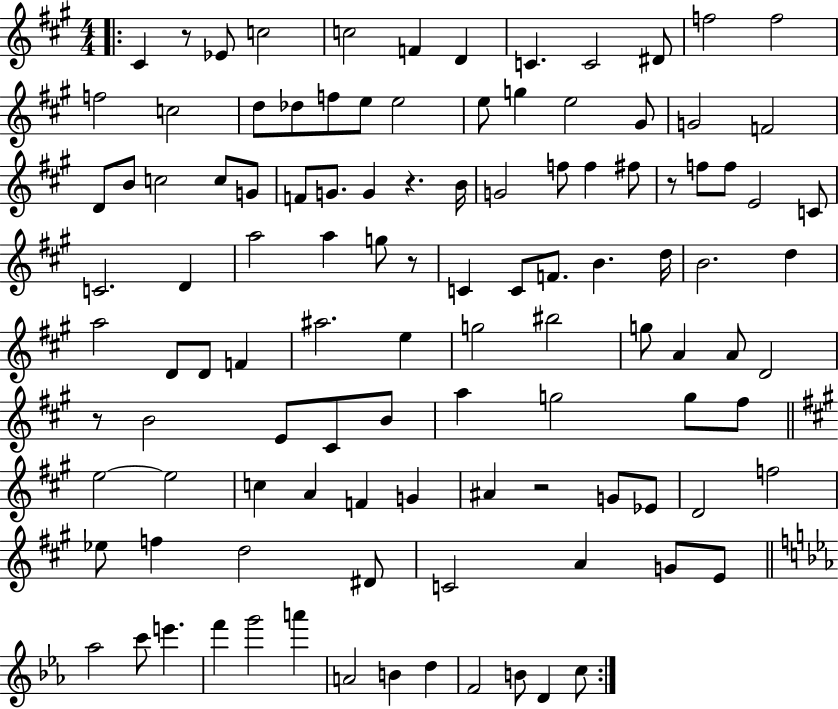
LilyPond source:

{
  \clef treble
  \numericTimeSignature
  \time 4/4
  \key a \major
  \repeat volta 2 { \bar ".|:" cis'4 r8 ees'8 c''2 | c''2 f'4 d'4 | c'4. c'2 dis'8 | f''2 f''2 | \break f''2 c''2 | d''8 des''8 f''8 e''8 e''2 | e''8 g''4 e''2 gis'8 | g'2 f'2 | \break d'8 b'8 c''2 c''8 g'8 | f'8 g'8. g'4 r4. b'16 | g'2 f''8 f''4 fis''8 | r8 f''8 f''8 e'2 c'8 | \break c'2. d'4 | a''2 a''4 g''8 r8 | c'4 c'8 f'8. b'4. d''16 | b'2. d''4 | \break a''2 d'8 d'8 f'4 | ais''2. e''4 | g''2 bis''2 | g''8 a'4 a'8 d'2 | \break r8 b'2 e'8 cis'8 b'8 | a''4 g''2 g''8 fis''8 | \bar "||" \break \key a \major e''2~ e''2 | c''4 a'4 f'4 g'4 | ais'4 r2 g'8 ees'8 | d'2 f''2 | \break ees''8 f''4 d''2 dis'8 | c'2 a'4 g'8 e'8 | \bar "||" \break \key ees \major aes''2 c'''8 e'''4. | f'''4 g'''2 a'''4 | a'2 b'4 d''4 | f'2 b'8 d'4 c''8 | \break }
}